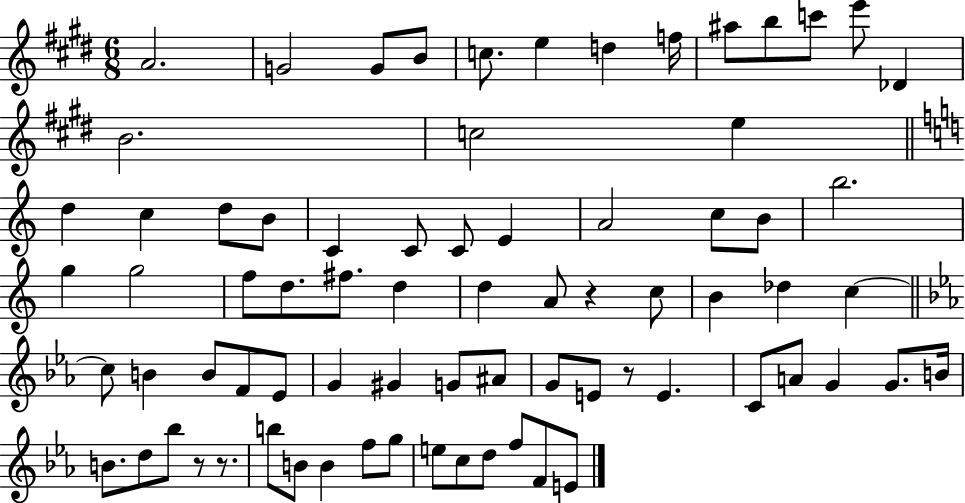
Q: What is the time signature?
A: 6/8